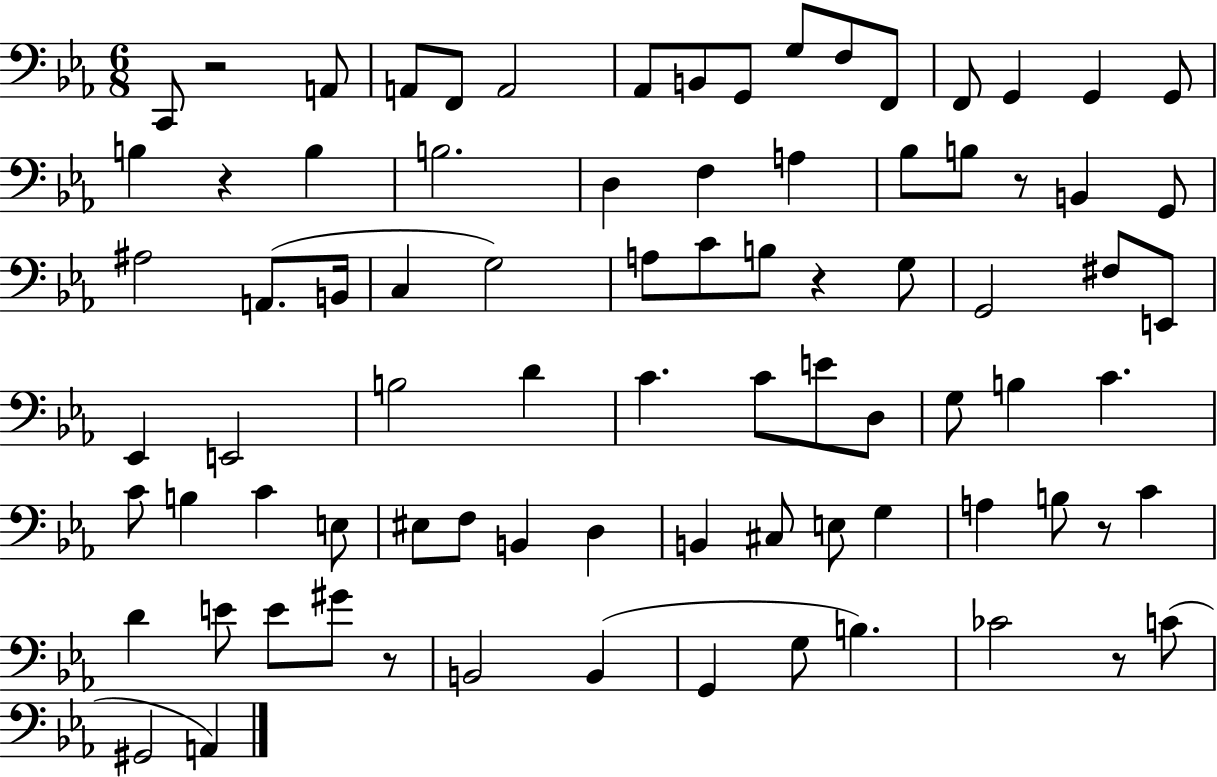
C2/e R/h A2/e A2/e F2/e A2/h Ab2/e B2/e G2/e G3/e F3/e F2/e F2/e G2/q G2/q G2/e B3/q R/q B3/q B3/h. D3/q F3/q A3/q Bb3/e B3/e R/e B2/q G2/e A#3/h A2/e. B2/s C3/q G3/h A3/e C4/e B3/e R/q G3/e G2/h F#3/e E2/e Eb2/q E2/h B3/h D4/q C4/q. C4/e E4/e D3/e G3/e B3/q C4/q. C4/e B3/q C4/q E3/e E#3/e F3/e B2/q D3/q B2/q C#3/e E3/e G3/q A3/q B3/e R/e C4/q D4/q E4/e E4/e G#4/e R/e B2/h B2/q G2/q G3/e B3/q. Cb4/h R/e C4/e G#2/h A2/q